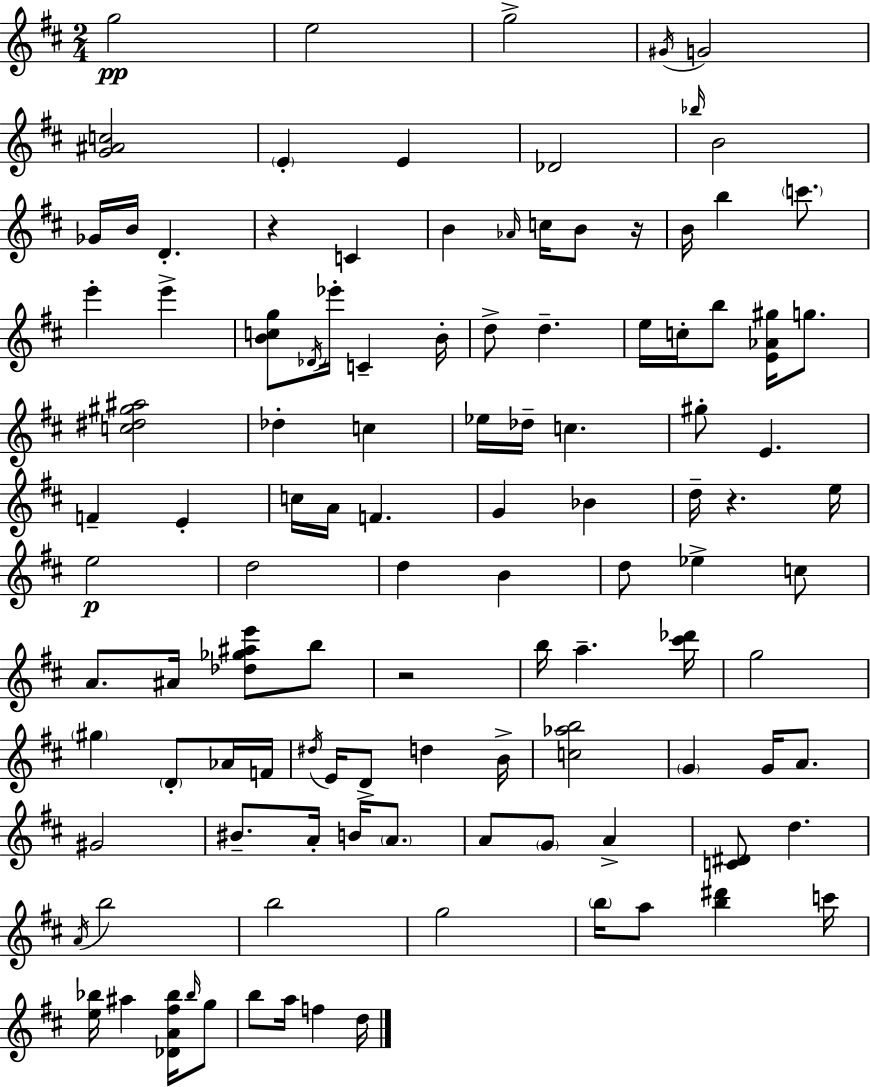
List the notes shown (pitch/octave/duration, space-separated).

G5/h E5/h G5/h {G#4/s} G4/h [G4,A#4,C5]/h E4/q E4/q Db4/h {Bb5/s} B4/h Gb4/s B4/s D4/q. R/q C4/q B4/q {Ab4/s} C5/s B4/e R/s B4/s B5/q C6/e. E6/q E6/q [B4,C5,G5]/e {Db4/s} Eb6/s C4/q B4/s D5/e D5/q. E5/s C5/s B5/e [E4,Ab4,G#5]/s G5/e. [C5,D#5,G#5,A#5]/h Db5/q C5/q Eb5/s Db5/s C5/q. G#5/e E4/q. F4/q E4/q C5/s A4/s F4/q. G4/q Bb4/q D5/s R/q. E5/s E5/h D5/h D5/q B4/q D5/e Eb5/q C5/e A4/e. A#4/s [Db5,Gb5,A#5,E6]/e B5/e R/h B5/s A5/q. [C#6,Db6]/s G5/h G#5/q D4/e Ab4/s F4/s {D#5/s} E4/s D4/e D5/q B4/s [C5,Ab5,B5]/h G4/q G4/s A4/e. G#4/h B#4/e. A4/s B4/s A4/e. A4/e G4/e A4/q [C4,D#4]/e D5/q. {A4/s} B5/h B5/h G5/h B5/s A5/e [B5,D#6]/q C6/s [E5,Bb5]/s A#5/q [Db4,A4,F#5,Bb5]/s {Bb5/s} G5/e B5/e A5/s F5/q D5/s